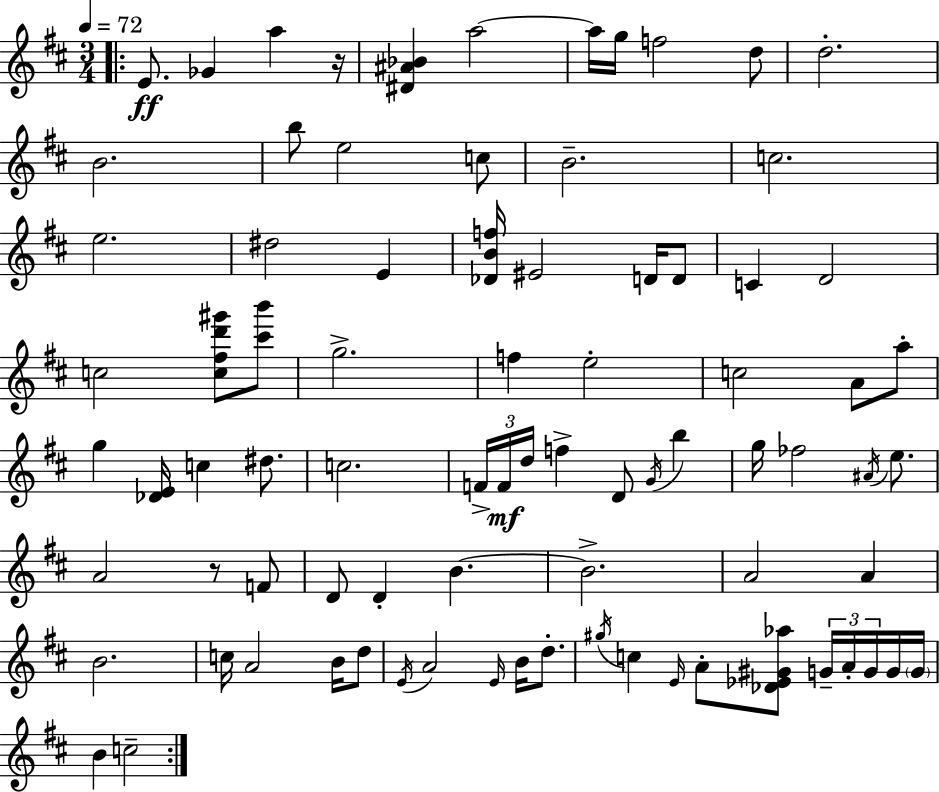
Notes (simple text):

E4/e. Gb4/q A5/q R/s [D#4,A#4,Bb4]/q A5/h A5/s G5/s F5/h D5/e D5/h. B4/h. B5/e E5/h C5/e B4/h. C5/h. E5/h. D#5/h E4/q [Db4,B4,F5]/s E#4/h D4/s D4/e C4/q D4/h C5/h [C5,F#5,D6,G#6]/e [C#6,B6]/e G5/h. F5/q E5/h C5/h A4/e A5/e G5/q [Db4,E4]/s C5/q D#5/e. C5/h. 3(F4/s F4/s D5/s) F5/q D4/e {G4/s} B5/q G5/s Fb5/h {A#4/s} E5/e. A4/h R/e F4/e D4/e D4/q B4/q. B4/h. A4/h A4/q B4/h. C5/s A4/h B4/s D5/e {E4/s} A4/h {E4/s} B4/s D5/e. {G#5/s} C5/q {E4/s} A4/e [Db4,Eb4,G#4,Ab5]/e 3(G4/s A4/s G4/s) G4/s G4/s B4/q C5/h